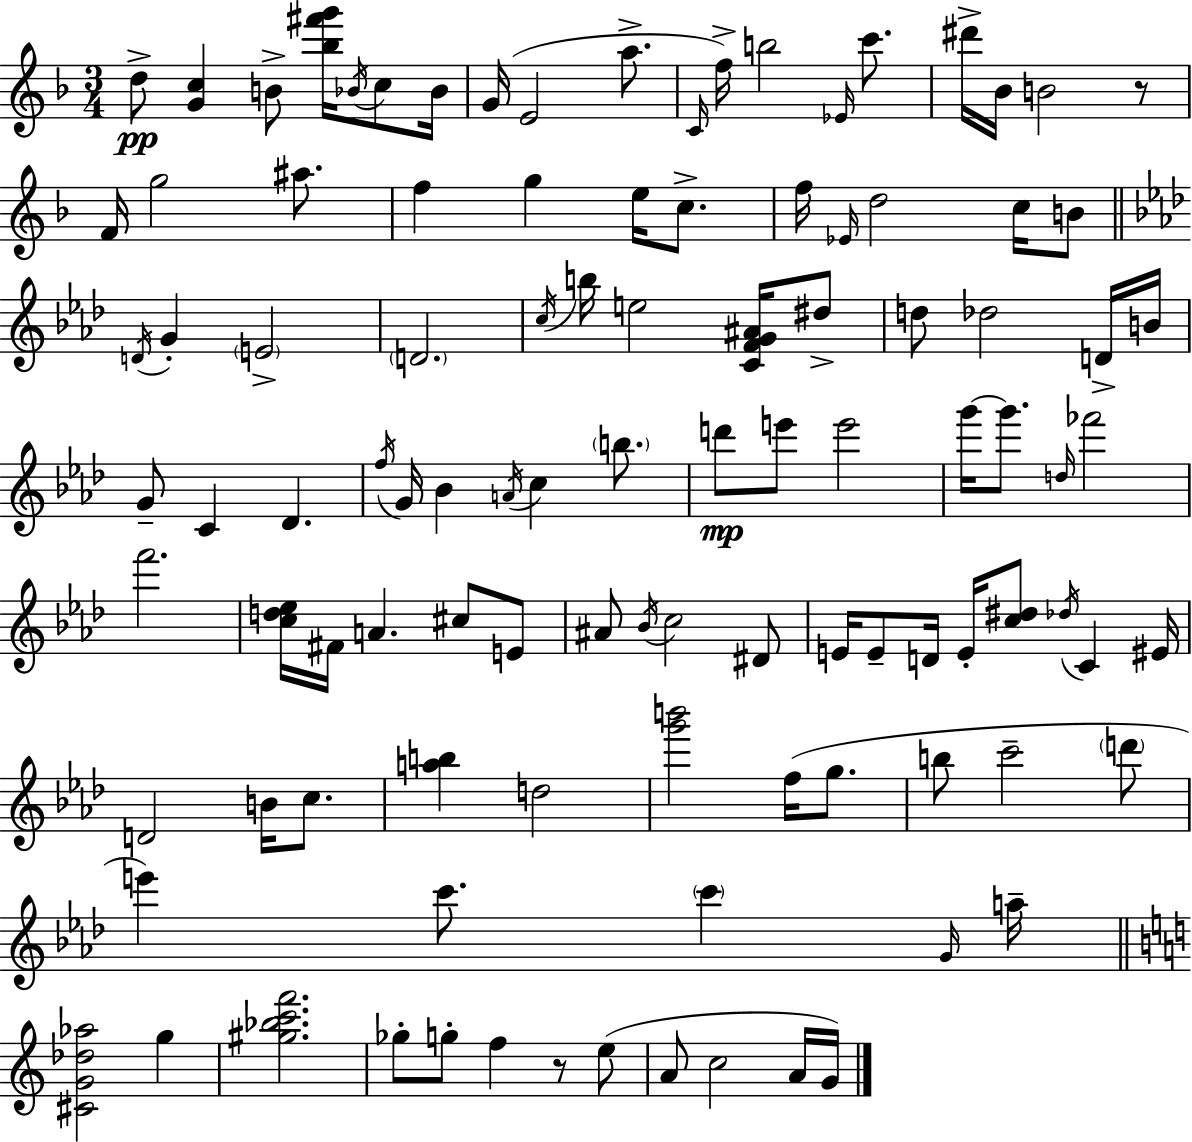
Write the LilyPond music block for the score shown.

{
  \clef treble
  \numericTimeSignature
  \time 3/4
  \key f \major
  d''8->\pp <g' c''>4 b'8-> <bes'' fis''' g'''>16 \acciaccatura { bes'16 } c''8 bes'16 | g'16( e'2 a''8.-> | \grace { c'16 }) f''16-> b''2 \grace { ees'16 } c'''8. | dis'''16-> bes'16 b'2 r8 | \break f'16 g''2 ais''8. | f''4 g''4 e''16 c''8.-> | f''16 \grace { ees'16 } d''2 c''16 b'8 | \bar "||" \break \key f \minor \acciaccatura { d'16 } g'4-. \parenthesize e'2-> | \parenthesize d'2. | \acciaccatura { c''16 } b''16 e''2 <c' f' g' ais'>16 dis''8-> | d''8 des''2 d'16-> b'16 | \break g'8-- c'4 des'4. | \acciaccatura { f''16 } g'16 bes'4 \acciaccatura { a'16 } c''4 \parenthesize b''8. | d'''8\mp e'''8 e'''2 | g'''16~ g'''8. \grace { d''16 } fes'''2 | \break f'''2. | <c'' d'' ees''>16 fis'16 a'4. cis''8 e'8 | ais'8 \acciaccatura { bes'16 } c''2 dis'8 | e'16 e'8-- d'16 e'16-. <c'' dis''>8 \acciaccatura { des''16 } c'4 eis'16 | \break d'2 b'16 c''8. | <a'' b''>4 d''2 | <g''' b'''>2 f''16( g''8. | b''8 c'''2-- \parenthesize d'''8 | \break e'''4) c'''8. \parenthesize c'''4 \grace { g'16 } a''16-- | \bar "||" \break \key a \minor <cis' g' des'' aes''>2 g''4 | <gis'' bes'' c''' f'''>2. | ges''8-. g''8-. f''4 r8 e''8( | a'8 c''2 a'16 g'16) | \break \bar "|."
}